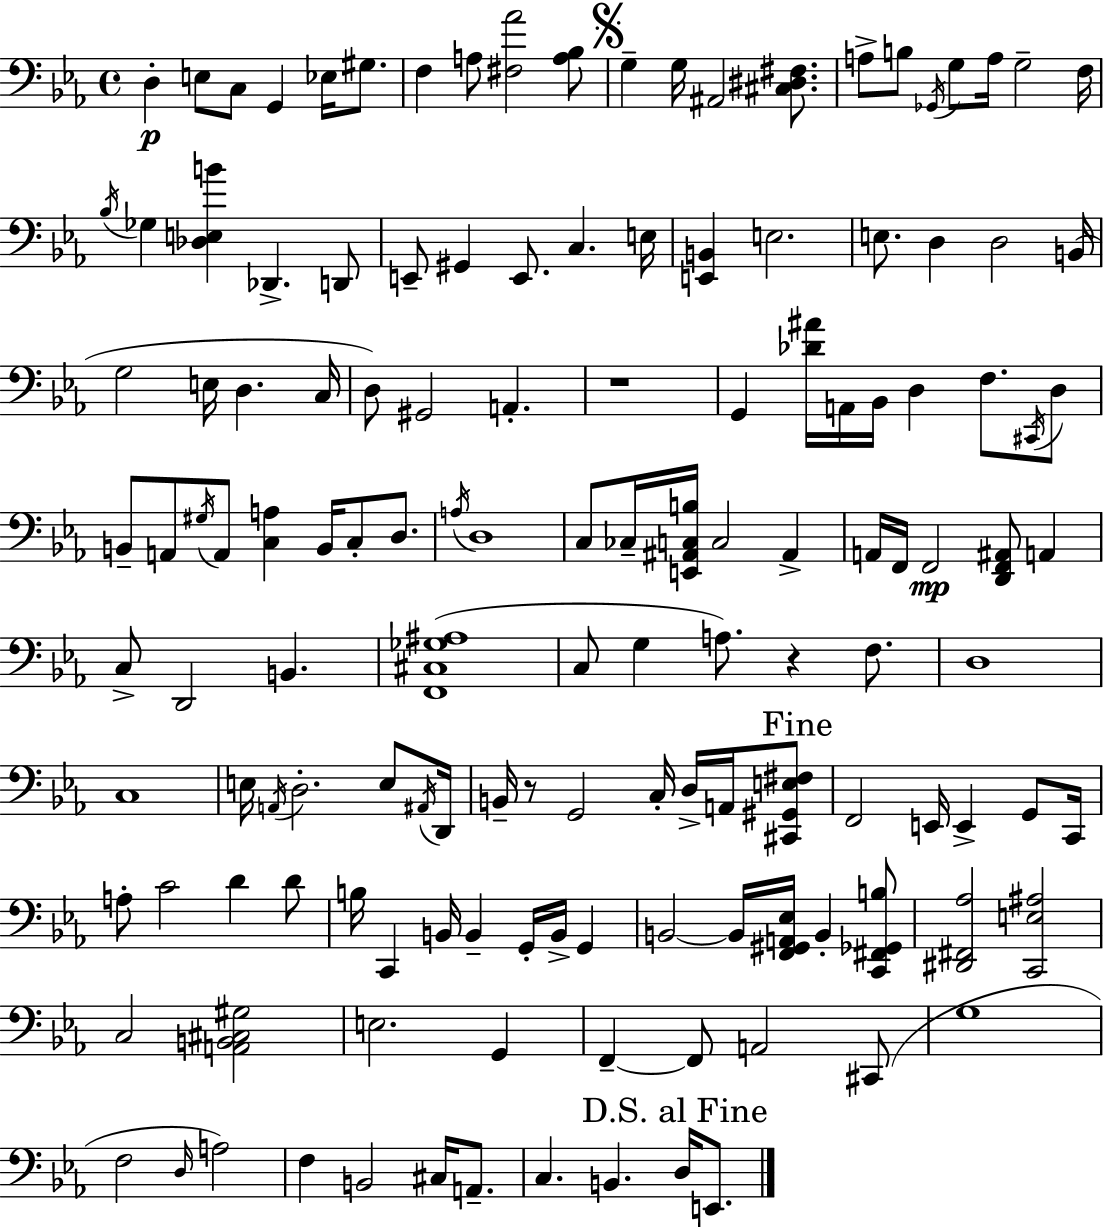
X:1
T:
M:C
L:1/8
K:Eb clef=bass
!p!.D,2 =E, C, G,,2 _E,/2 ^G,3/2 | F,2 =A, [^F,_A]4 [=A,B,] !segno!| !tenuto!G,2 G,/2 ^A,,4 [^C,^D,^F,]3/2 | !accent!=A, =B, {/_G,,/2} =G, =A,/2 !tenuto!=G,4 F,/2 |
{/B,/2} _G,2 [_D,=E,=B]2 !accent!_D,,3 =D,, | !tenuto!=E,, ^G,,2 =E,,3/2 C,3 =E,/2 | [=E,,=B,,]2 =E,6 | =E,3/2 D,2 D,4 (=B,,/2 |
G,4 =E,/2 D,3 C,/2 | D,) ^G,,4 .=A,,3 | z8 | G,,2 [_D^A]/2 =A,,/2 B,,/2 =D,2 F,3/2 {/^C,,/2} =D, |
!tenuto!=B,, =A,, {/^G,/2} =A,, [C,=A,]2 =B,,/2 .C, D,3/2 | {/=A,/2} D,8 | C, !tenuto!_C,/2 [=E,,^A,,=C,=B,]/2 =C,4 !accent!^A,,2 | =A,,/2 F,,/2 !mp!F,,4 [D,,F,,^A,,] =A,,2 |
!accent!C, D,,4 =B,,3 | ([F,,^C,_G,^A,]8 | C, G,2 =A,3/2) z2 F,3/2 | D,8 |
C,8 | =E,/2 {/=A,,/2} .D,6 =E, {/^A,,/2} D,,/2 | !tenuto!=B,,/2 z G,,4 .C,/2 !accent!D,/2 =A,,/2 [^C,,^G,,=E,^F,] "^Fine"| F,,4 =E,,/2 !accent!=E,,2 G,, C,,/2 |
.=A, C4 D2 D | =B,/2 C,,2 =B,,/2 !tenuto!=B,,2 .G,,/2 !accent!=B,,/2 G,,2 | =B,,4- =B,,/2 [F,,^G,,=A,,E,]/2 .=B,,2 [C,,^F,,_G,,=B,] | [^D,,^F,,A,]4 [C,,=E,^A,]4 |
C,4 [=A,,=B,,^C,^G,]4 | =E,6 G,,2 | !tenuto!F,,2- F,, =A,,4 (^C,, | G,8 |
F,4 {D,/2} =A,4) | F,2 =B,,4 ^C,/2 !tenuto!=A,,3/2 | C,3 =B,,3 D,/2 =E,,3/2 "^D.S. al Fine"|]